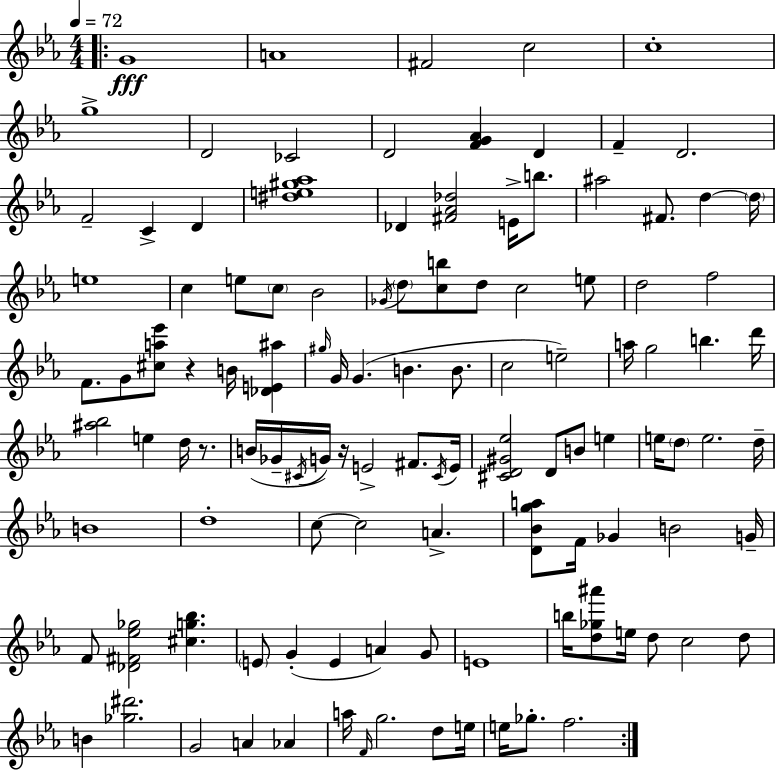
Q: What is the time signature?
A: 4/4